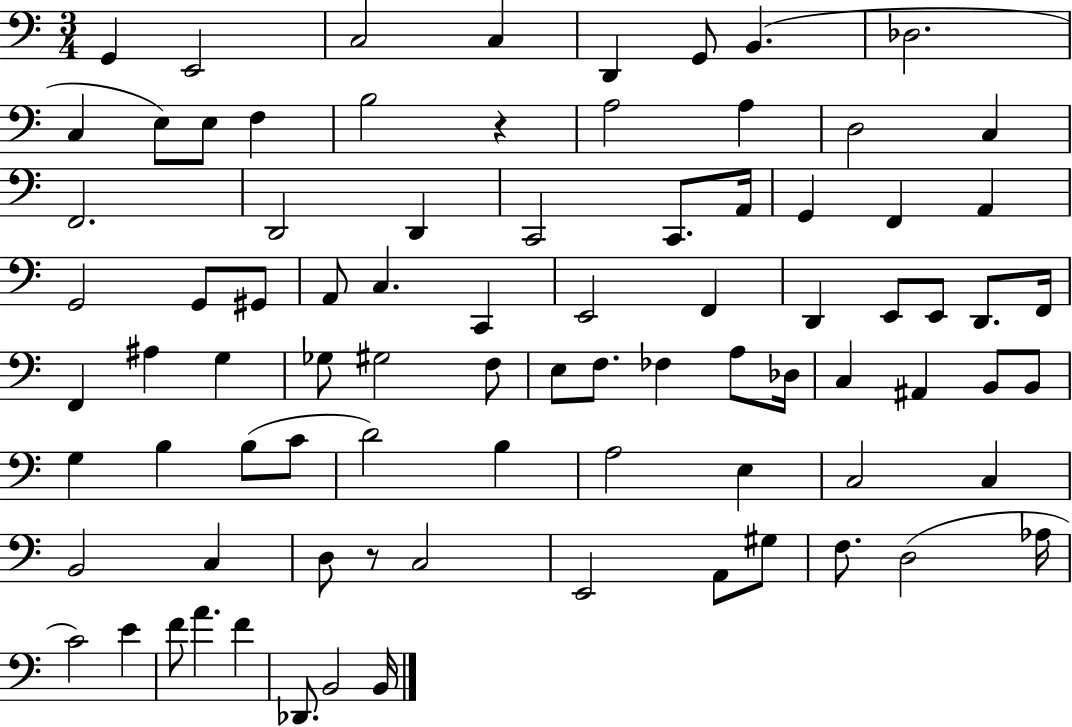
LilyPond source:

{
  \clef bass
  \numericTimeSignature
  \time 3/4
  \key c \major
  g,4 e,2 | c2 c4 | d,4 g,8 b,4.( | des2. | \break c4 e8) e8 f4 | b2 r4 | a2 a4 | d2 c4 | \break f,2. | d,2 d,4 | c,2 c,8. a,16 | g,4 f,4 a,4 | \break g,2 g,8 gis,8 | a,8 c4. c,4 | e,2 f,4 | d,4 e,8 e,8 d,8. f,16 | \break f,4 ais4 g4 | ges8 gis2 f8 | e8 f8. fes4 a8 des16 | c4 ais,4 b,8 b,8 | \break g4 b4 b8( c'8 | d'2) b4 | a2 e4 | c2 c4 | \break b,2 c4 | d8 r8 c2 | e,2 a,8 gis8 | f8. d2( aes16 | \break c'2) e'4 | f'8 a'4. f'4 | des,8. b,2 b,16 | \bar "|."
}